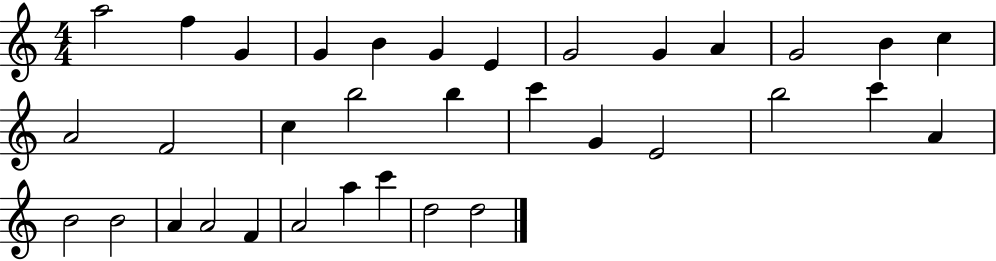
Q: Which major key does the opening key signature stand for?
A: C major